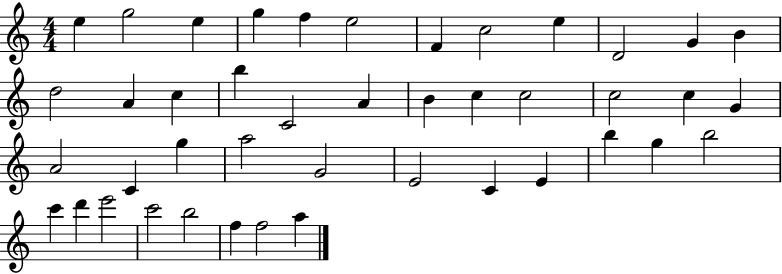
{
  \clef treble
  \numericTimeSignature
  \time 4/4
  \key c \major
  e''4 g''2 e''4 | g''4 f''4 e''2 | f'4 c''2 e''4 | d'2 g'4 b'4 | \break d''2 a'4 c''4 | b''4 c'2 a'4 | b'4 c''4 c''2 | c''2 c''4 g'4 | \break a'2 c'4 g''4 | a''2 g'2 | e'2 c'4 e'4 | b''4 g''4 b''2 | \break c'''4 d'''4 e'''2 | c'''2 b''2 | f''4 f''2 a''4 | \bar "|."
}